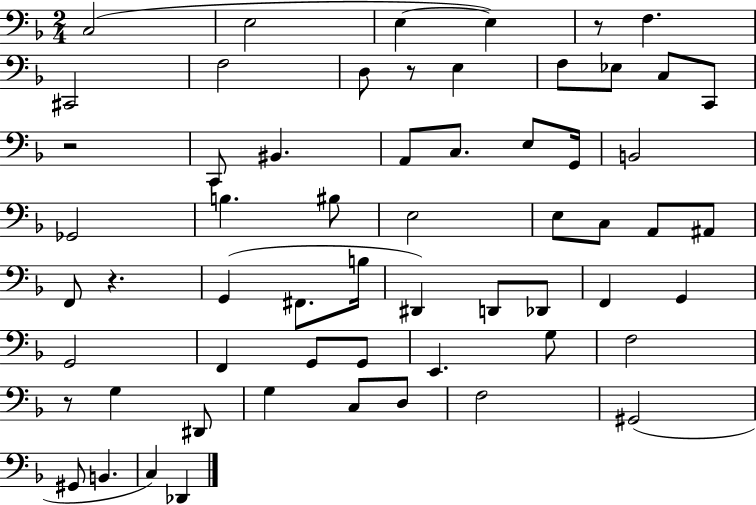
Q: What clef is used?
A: bass